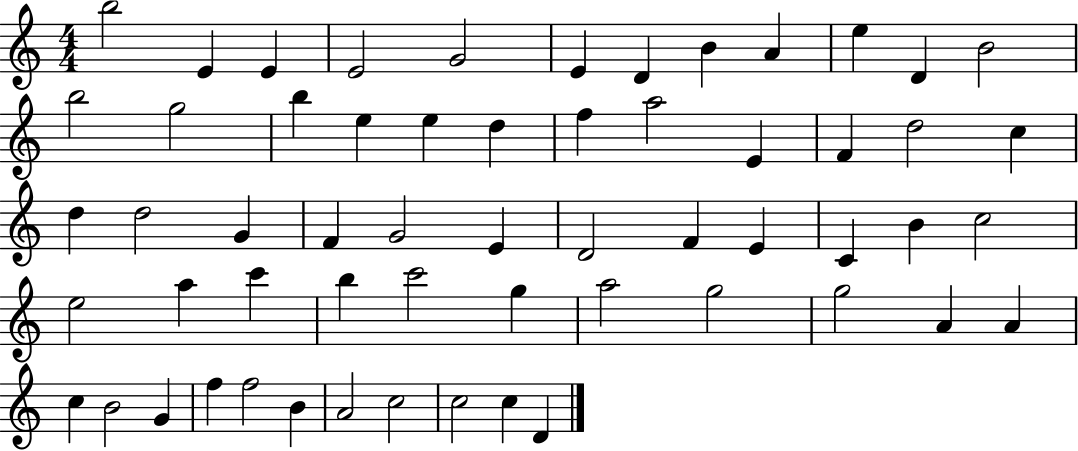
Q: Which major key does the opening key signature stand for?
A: C major